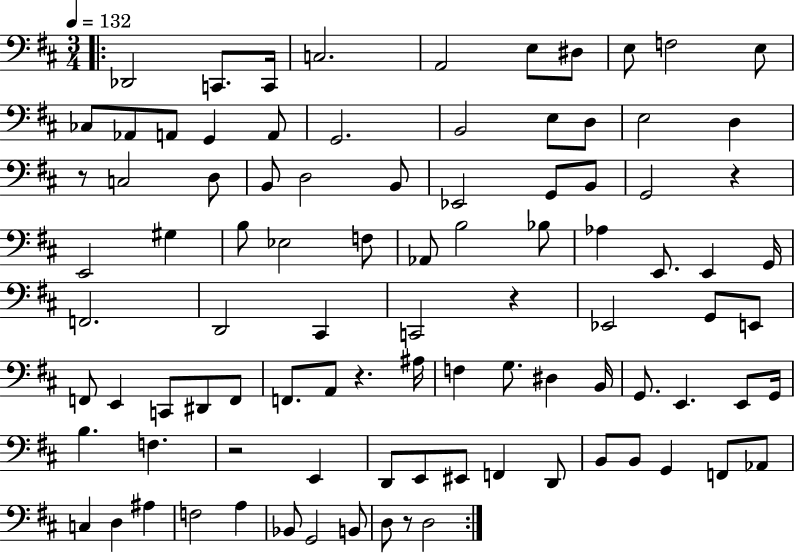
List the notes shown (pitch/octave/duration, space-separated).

Db2/h C2/e. C2/s C3/h. A2/h E3/e D#3/e E3/e F3/h E3/e Cb3/e Ab2/e A2/e G2/q A2/e G2/h. B2/h E3/e D3/e E3/h D3/q R/e C3/h D3/e B2/e D3/h B2/e Eb2/h G2/e B2/e G2/h R/q E2/h G#3/q B3/e Eb3/h F3/e Ab2/e B3/h Bb3/e Ab3/q E2/e. E2/q G2/s F2/h. D2/h C#2/q C2/h R/q Eb2/h G2/e E2/e F2/e E2/q C2/e D#2/e F2/e F2/e. A2/e R/q. A#3/s F3/q G3/e. D#3/q B2/s G2/e. E2/q. E2/e G2/s B3/q. F3/q. R/h E2/q D2/e E2/e E#2/e F2/q D2/e B2/e B2/e G2/q F2/e Ab2/e C3/q D3/q A#3/q F3/h A3/q Bb2/e G2/h B2/e D3/e R/e D3/h